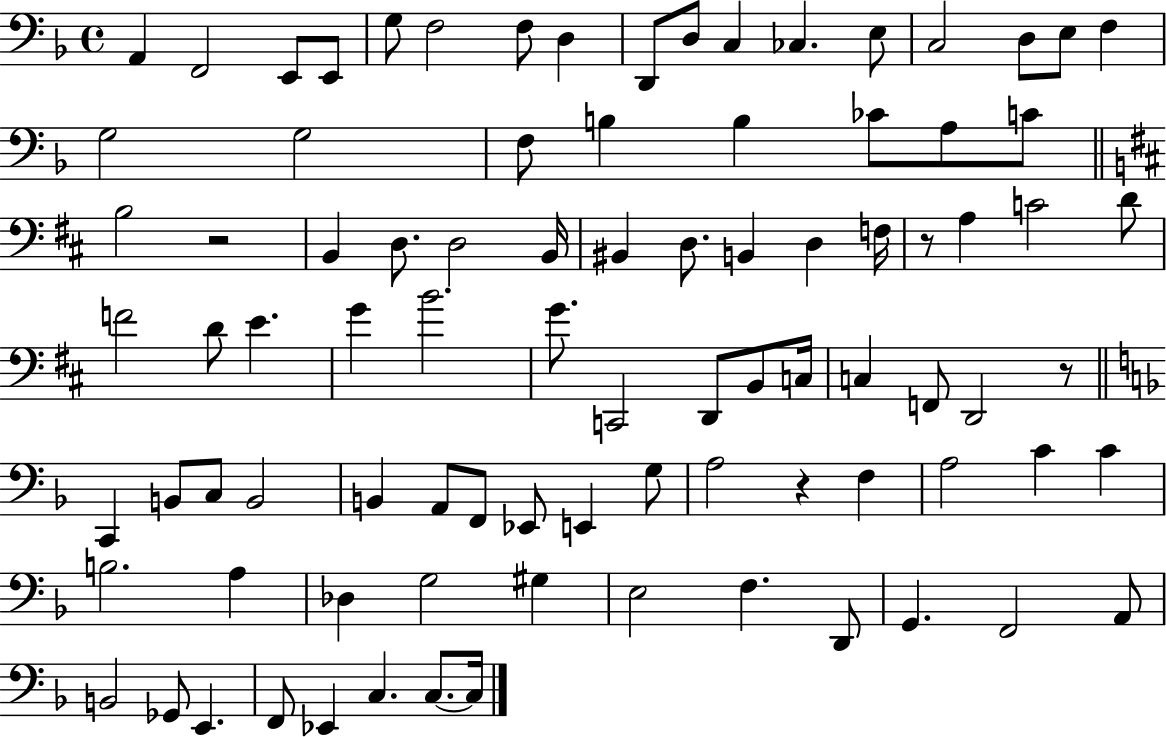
X:1
T:
M:C
L:1/8
K:F clef=bass
A,,2 F,,4 E,, E,, | G, F,4 F, D,2 | D,, D, C,2 _C,3 E, | C,4 D, E, F,2 |
G,4 G,4 | F, =B,2 =B,2 _C A, =C ||
K:D clef=bass
B,4 z4 | B,,2 D,3/2 D,4 B,,/2 | ^B,,2 D,3/2 =B,,2 D,2 =F,/2 | z A,2 =C4 D |
=F4 D E3 | G2 B6 | G3/2 =C,,4 D,, B,, =C,/2 | =C,2 =F,, D,,4 z ||
K:Dm clef=bass
C,,2 =B,, C, =B,,4 | =B,,2 A,, F,, _E,, =E,,2 G, | A,4 z2 F,2 | A,4 C2 C2 |
=B,6 A,2 | _D,2 G,4 ^G,2 | E,4 F,3 D,, | G,,3 F,,4 A,, |
=B,,4 _G,, E,,3 | F,, _E,,2 C,3 C,3/2- C,/2 |]